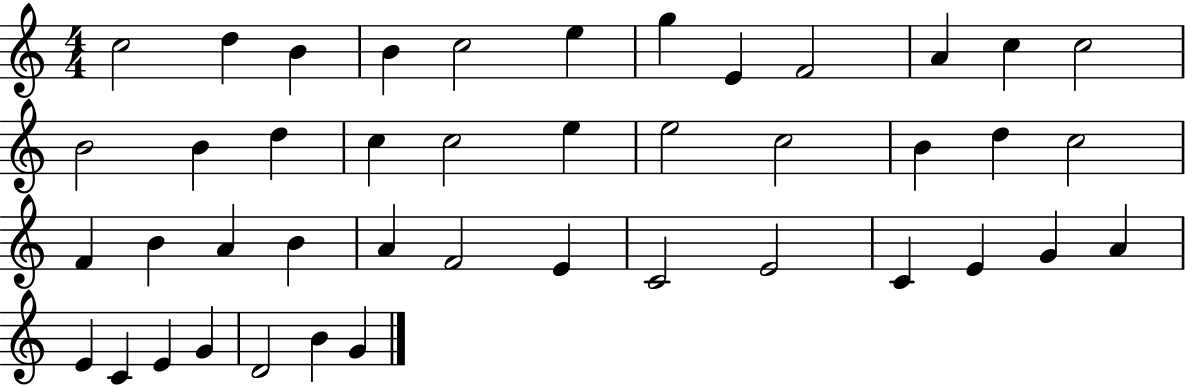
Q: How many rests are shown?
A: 0